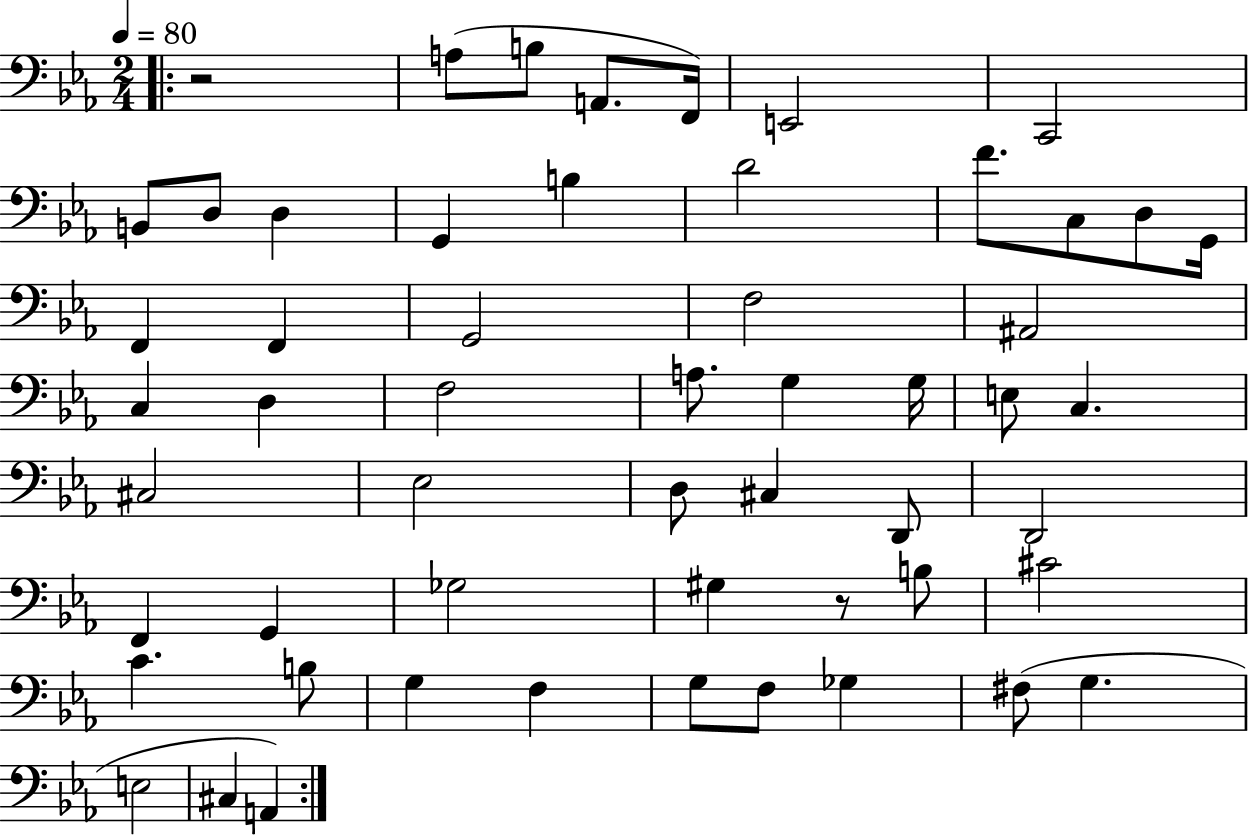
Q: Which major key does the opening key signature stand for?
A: Eb major